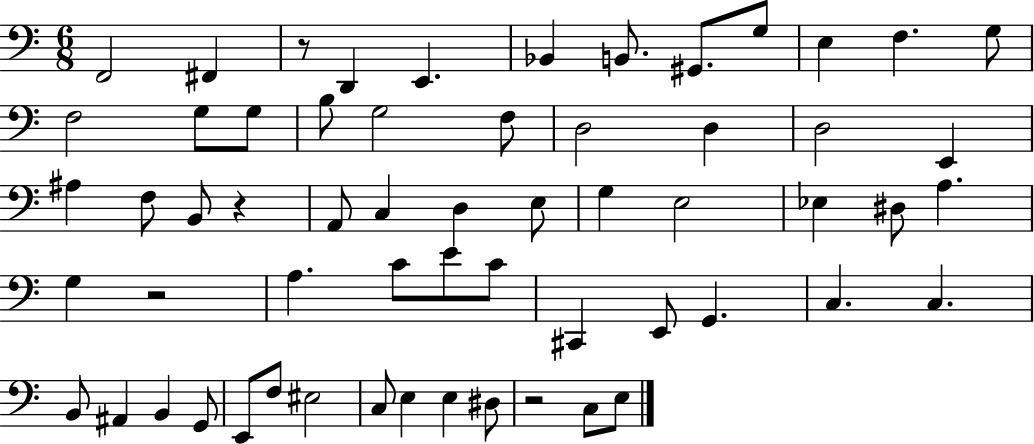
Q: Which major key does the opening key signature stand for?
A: C major